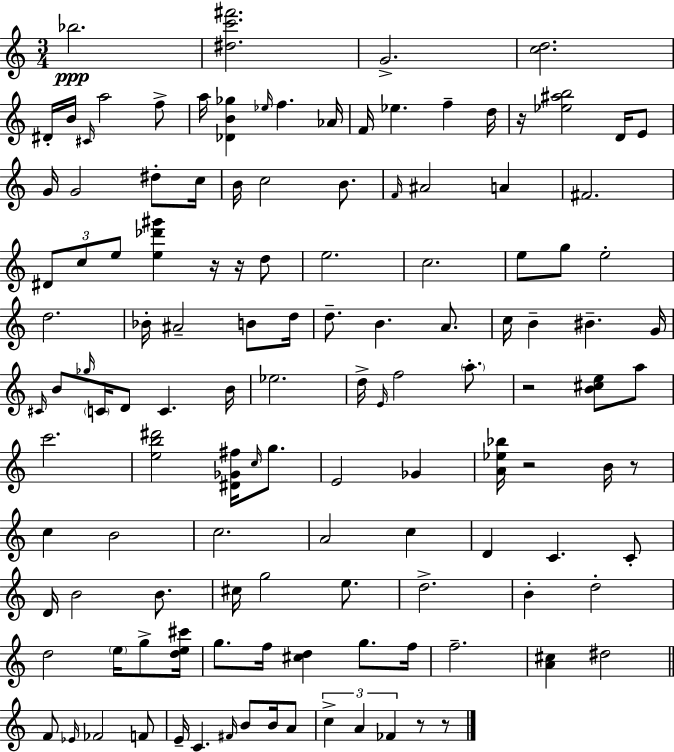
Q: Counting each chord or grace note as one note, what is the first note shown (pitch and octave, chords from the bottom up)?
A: Bb5